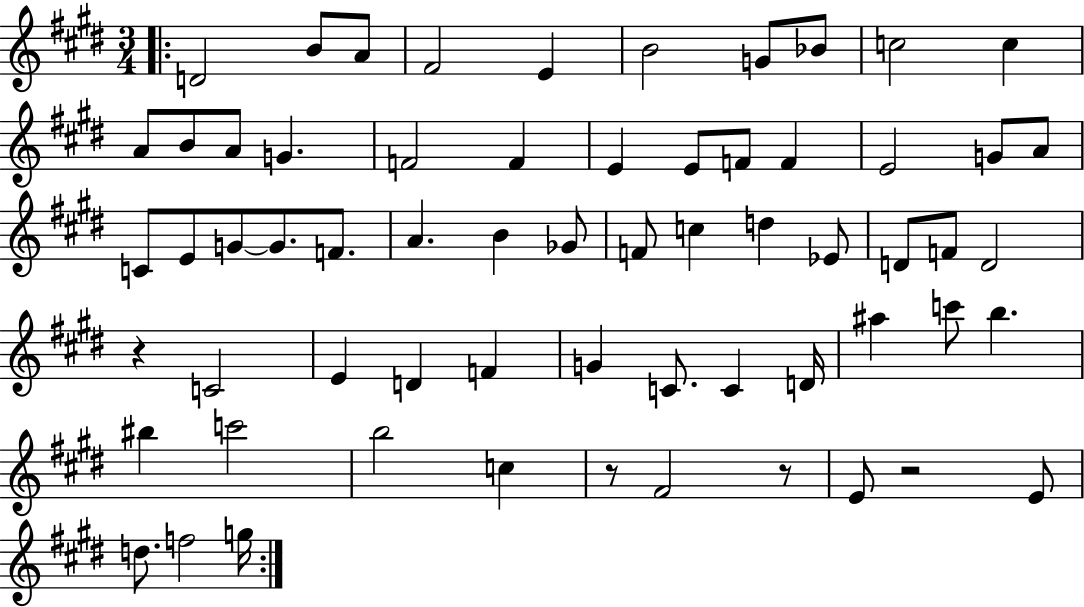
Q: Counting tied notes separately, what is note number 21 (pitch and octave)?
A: E4